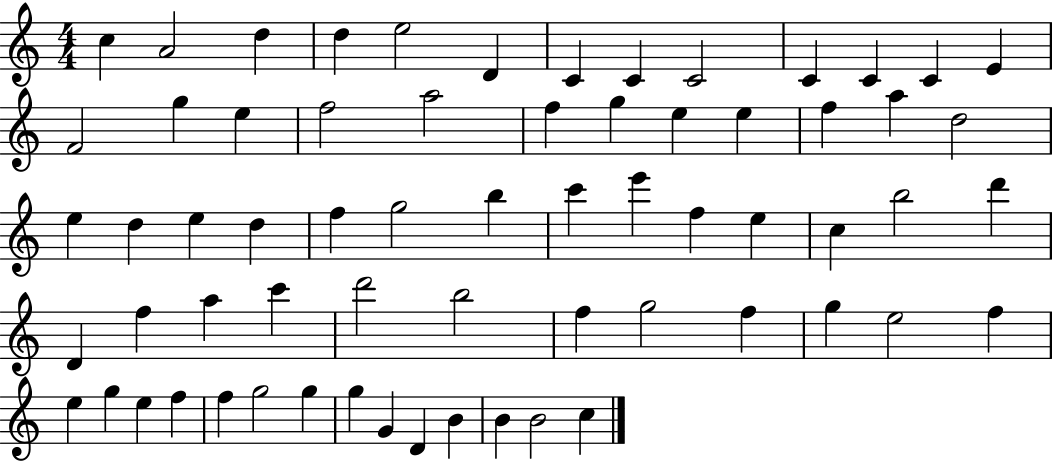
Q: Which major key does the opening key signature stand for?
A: C major